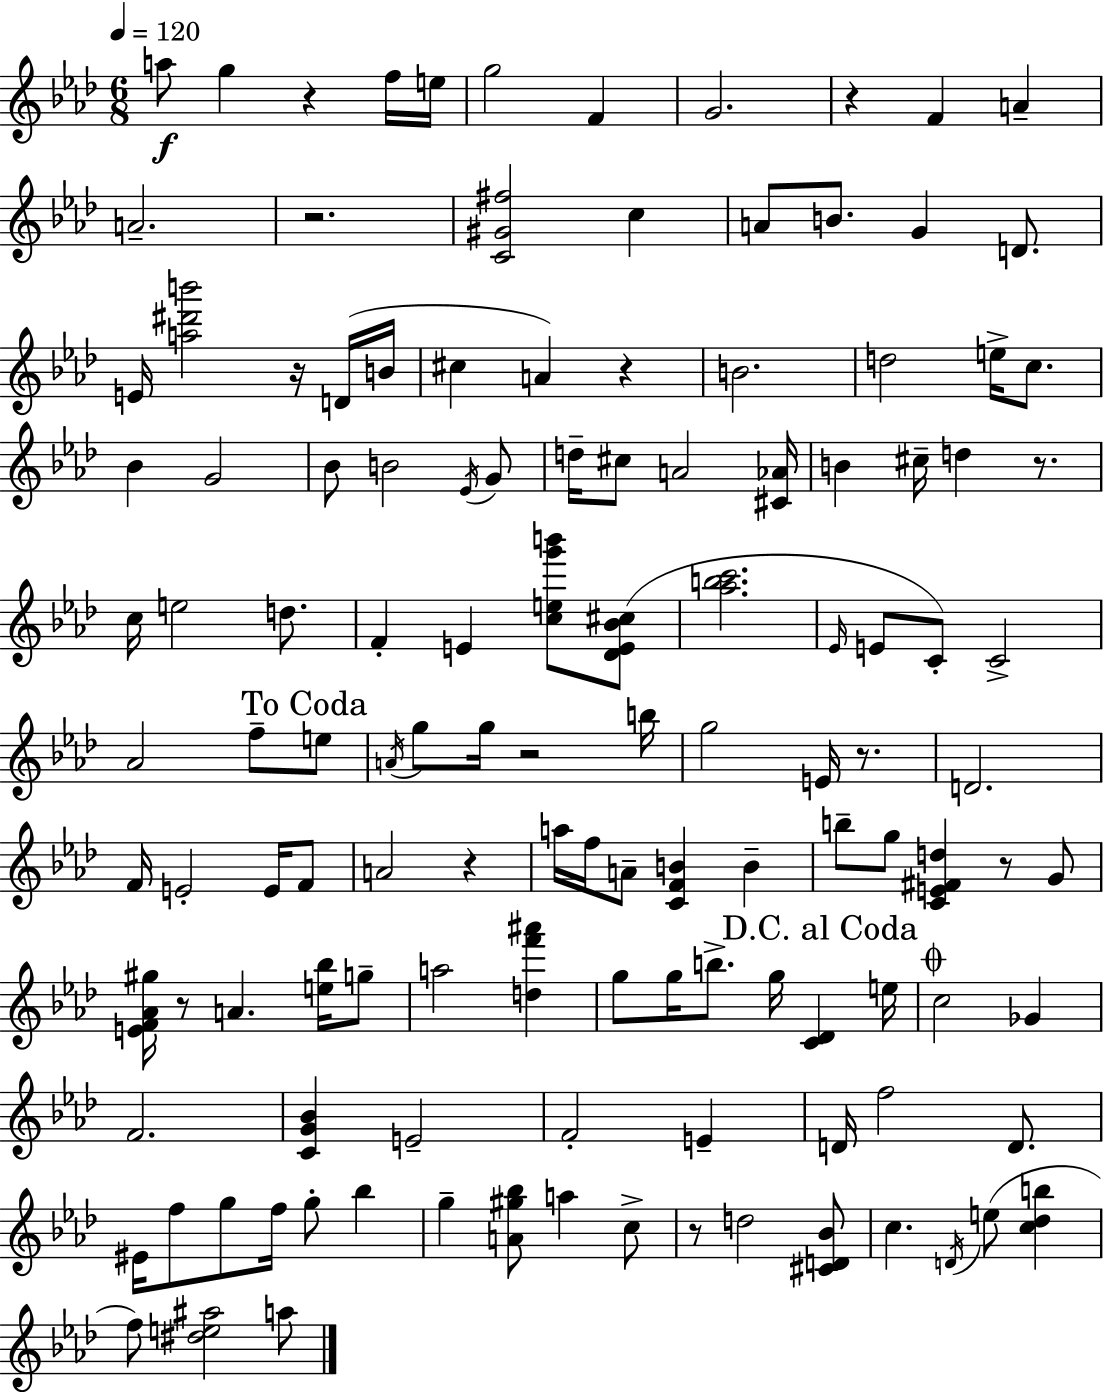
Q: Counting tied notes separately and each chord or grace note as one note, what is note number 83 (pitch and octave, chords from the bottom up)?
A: G5